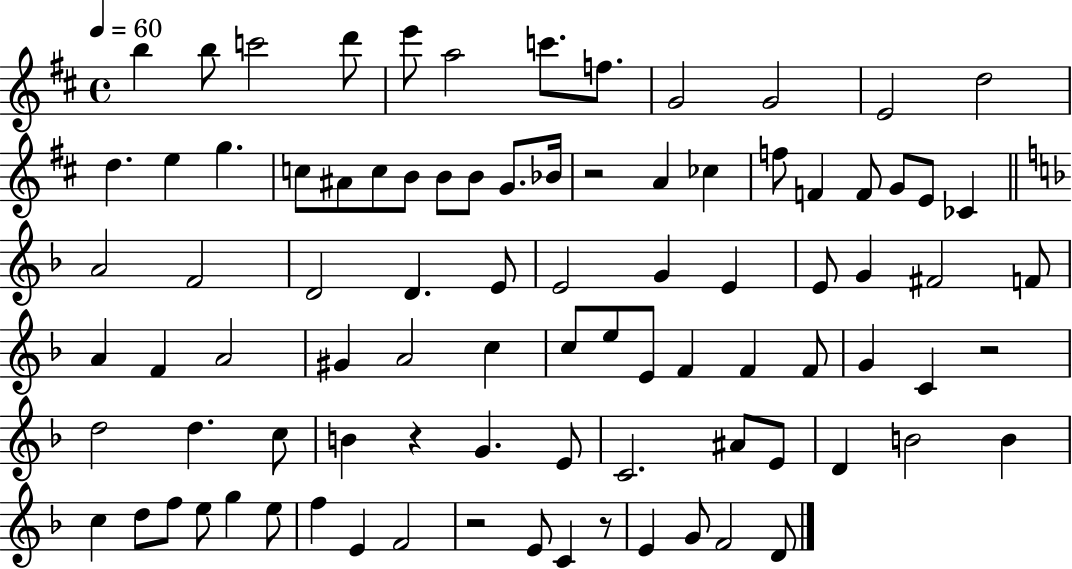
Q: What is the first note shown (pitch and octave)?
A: B5